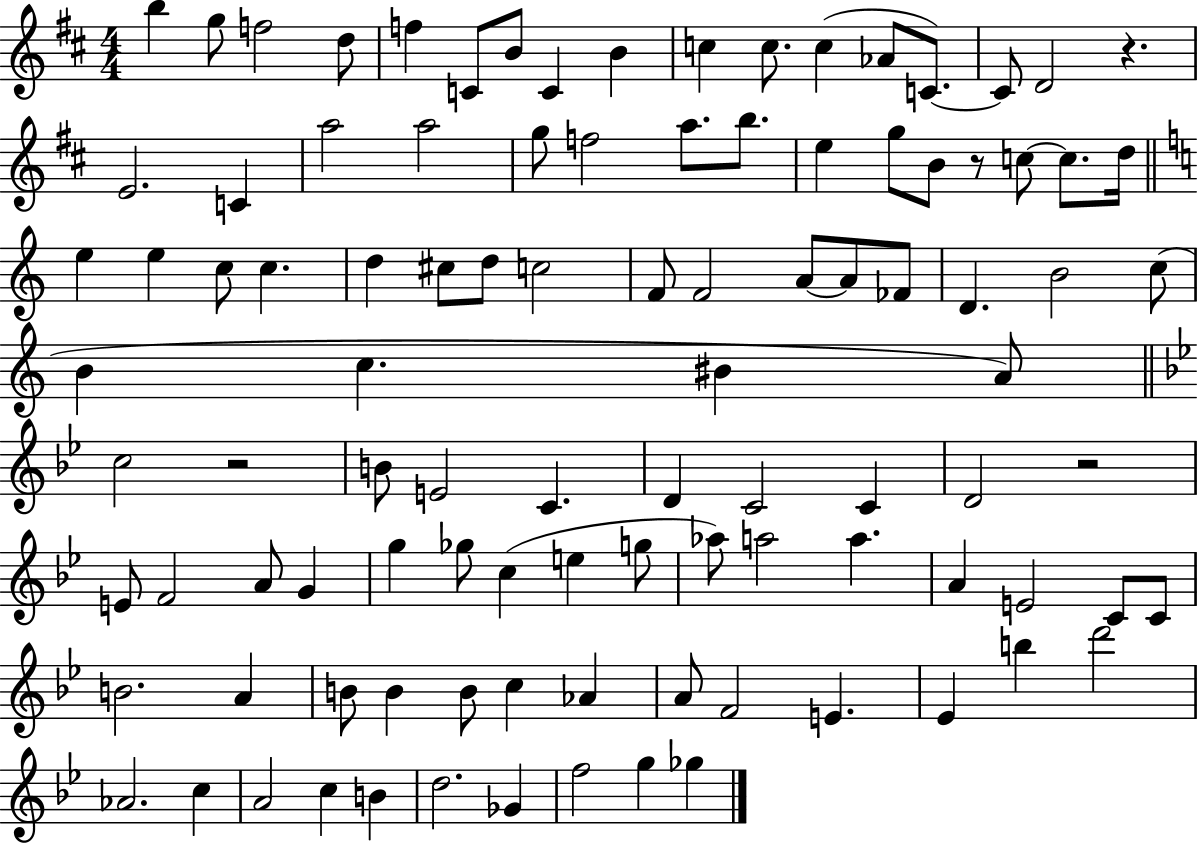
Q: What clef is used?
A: treble